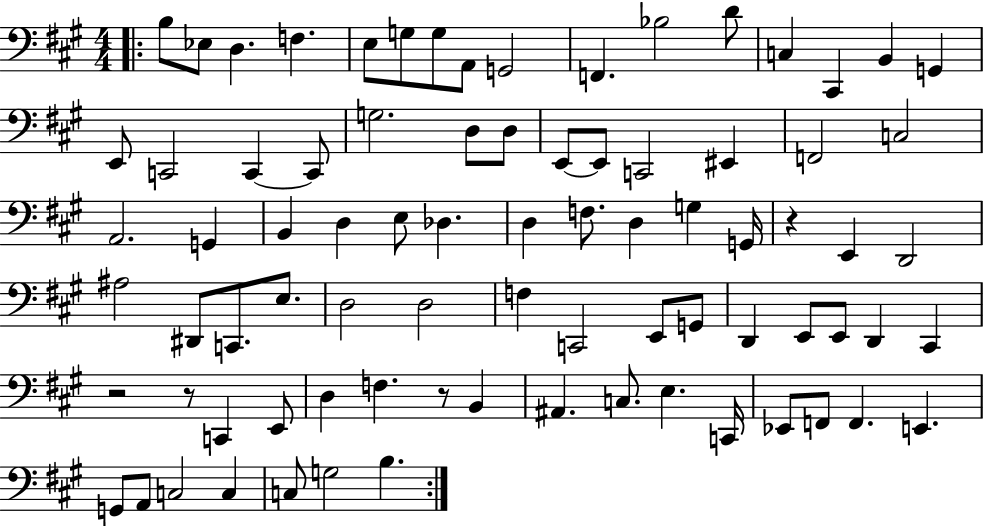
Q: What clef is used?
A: bass